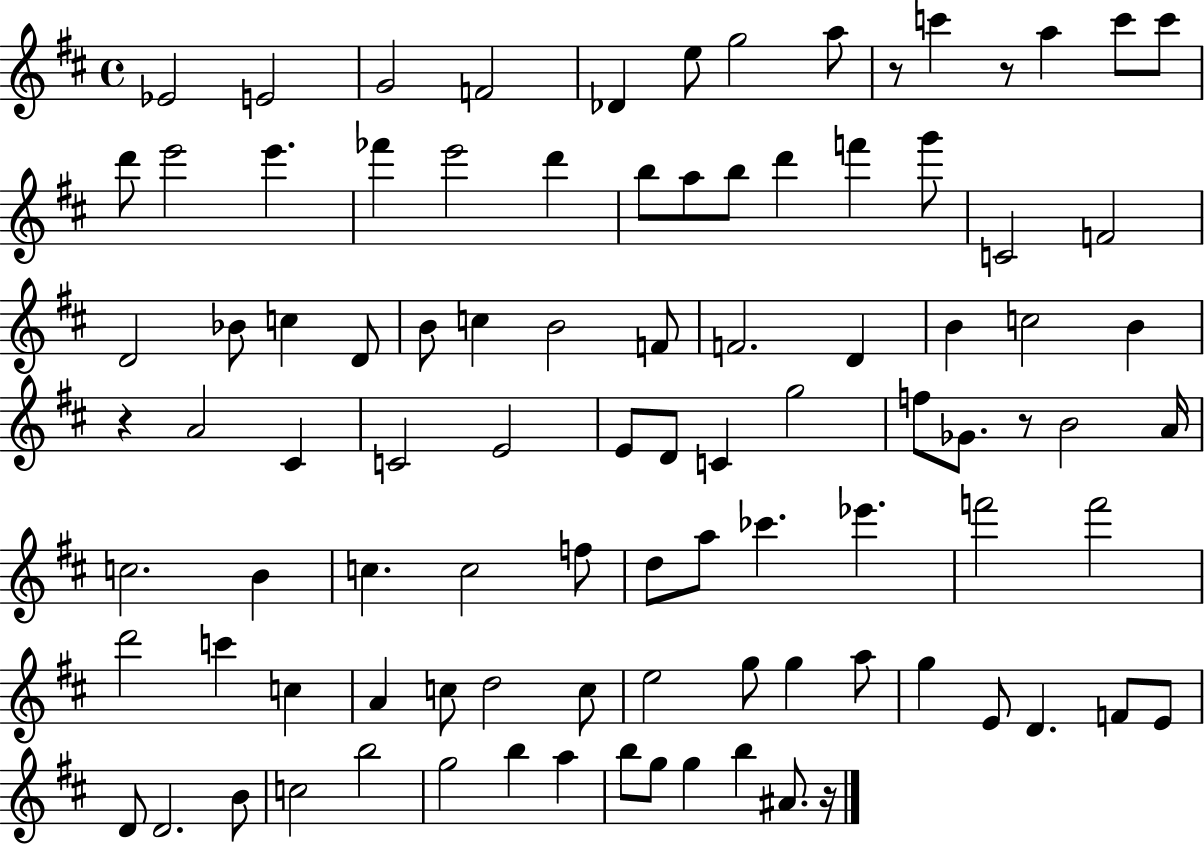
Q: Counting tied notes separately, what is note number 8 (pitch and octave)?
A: A5